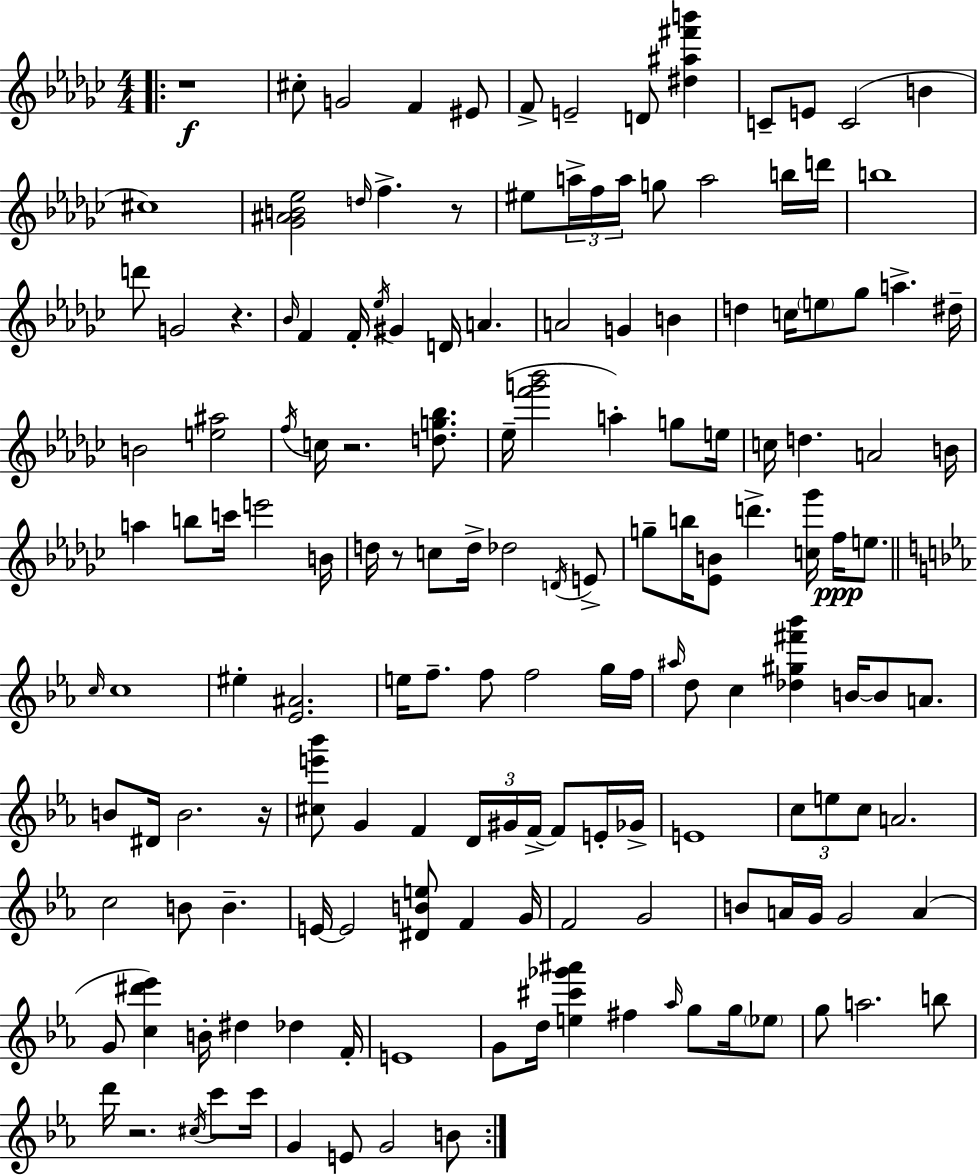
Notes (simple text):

R/w C#5/e G4/h F4/q E#4/e F4/e E4/h D4/e [D#5,A#5,F#6,B6]/q C4/e E4/e C4/h B4/q C#5/w [Gb4,A#4,B4,Eb5]/h {D5/s} F5/q. R/e E#5/e 3(A5/s F5/s A5/s) G5/e A5/h B5/s D6/s B5/w D6/e G4/h R/q. {Bb4/s} F4/q F4/s {Eb5/s} G#4/q D4/s A4/q. A4/h G4/q B4/q D5/q C5/s E5/e Gb5/e A5/q. D#5/s B4/h [E5,A#5]/h {F5/s} C5/s R/h. [D5,G5,Bb5]/e. Eb5/s [F6,G6,Bb6]/h A5/q G5/e E5/s C5/s D5/q. A4/h B4/s A5/q B5/e C6/s E6/h B4/s D5/s R/e C5/e D5/s Db5/h {D4/s} E4/e G5/e B5/s [Eb4,B4]/e D6/q. [C5,Gb6]/s F5/s E5/e. {C5/s} C5/w E#5/q [Eb4,A#4]/h. E5/s F5/e. F5/e F5/h G5/s F5/s {A#5/s} D5/e C5/q [Db5,G#5,F#6,Bb6]/q B4/s B4/e A4/e. B4/e D#4/s B4/h. R/s [C#5,E6,Bb6]/e G4/q F4/q 3(D4/s G#4/s F4/s) F4/e E4/s Gb4/s E4/w 3(C5/e E5/e C5/e) A4/h. C5/h B4/e B4/q. E4/s E4/h [D#4,B4,E5]/e F4/q G4/s F4/h G4/h B4/e A4/s G4/s G4/h A4/q G4/e [C5,D#6,Eb6]/q B4/s D#5/q Db5/q F4/s E4/w G4/e D5/s [E5,C#6,Gb6,A#6]/q F#5/q {Ab5/s} G5/e G5/s Eb5/e G5/e A5/h. B5/e D6/s R/h. {C#5/s} C6/e C6/s G4/q E4/e G4/h B4/e